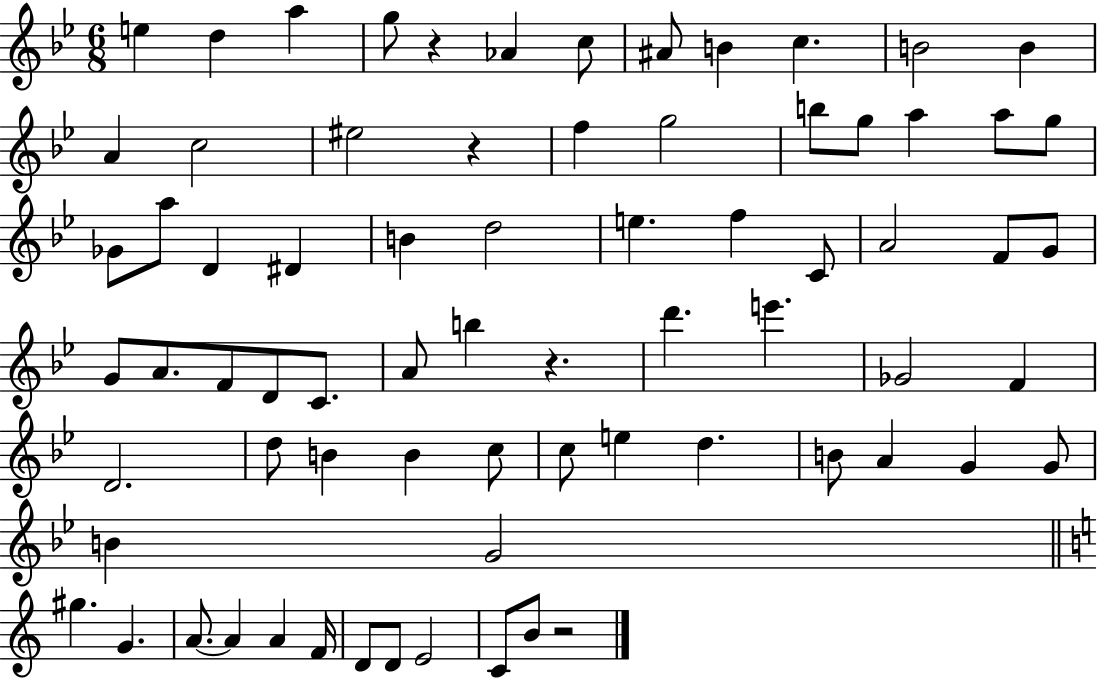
{
  \clef treble
  \numericTimeSignature
  \time 6/8
  \key bes \major
  e''4 d''4 a''4 | g''8 r4 aes'4 c''8 | ais'8 b'4 c''4. | b'2 b'4 | \break a'4 c''2 | eis''2 r4 | f''4 g''2 | b''8 g''8 a''4 a''8 g''8 | \break ges'8 a''8 d'4 dis'4 | b'4 d''2 | e''4. f''4 c'8 | a'2 f'8 g'8 | \break g'8 a'8. f'8 d'8 c'8. | a'8 b''4 r4. | d'''4. e'''4. | ges'2 f'4 | \break d'2. | d''8 b'4 b'4 c''8 | c''8 e''4 d''4. | b'8 a'4 g'4 g'8 | \break b'4 g'2 | \bar "||" \break \key c \major gis''4. g'4. | a'8.~ a'4 a'4 f'16 | d'8 d'8 e'2 | c'8 b'8 r2 | \break \bar "|."
}